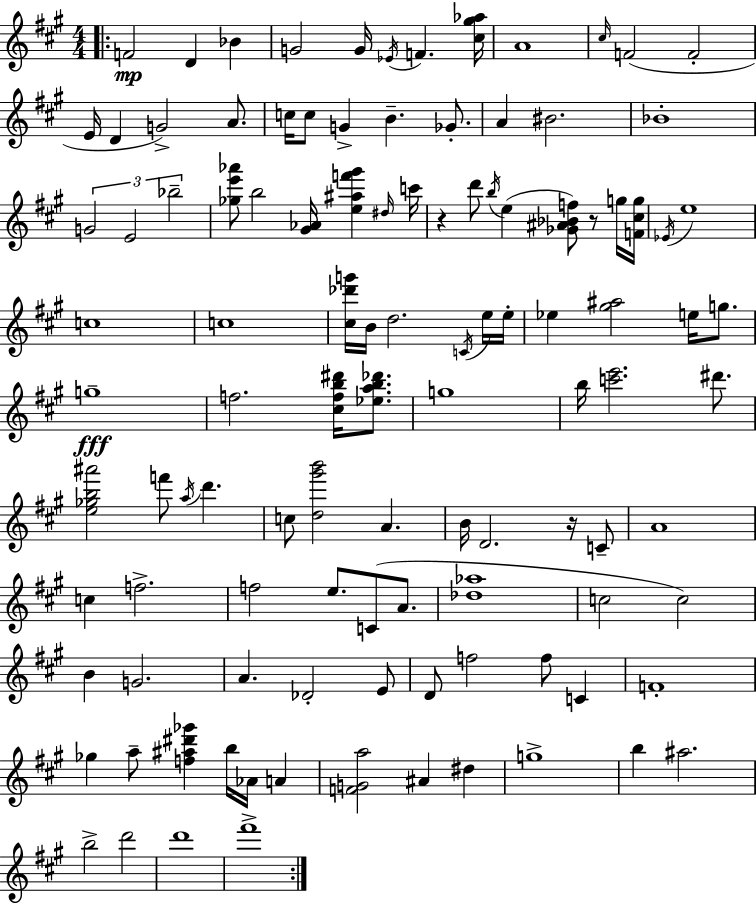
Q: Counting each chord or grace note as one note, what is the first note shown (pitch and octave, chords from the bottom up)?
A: F4